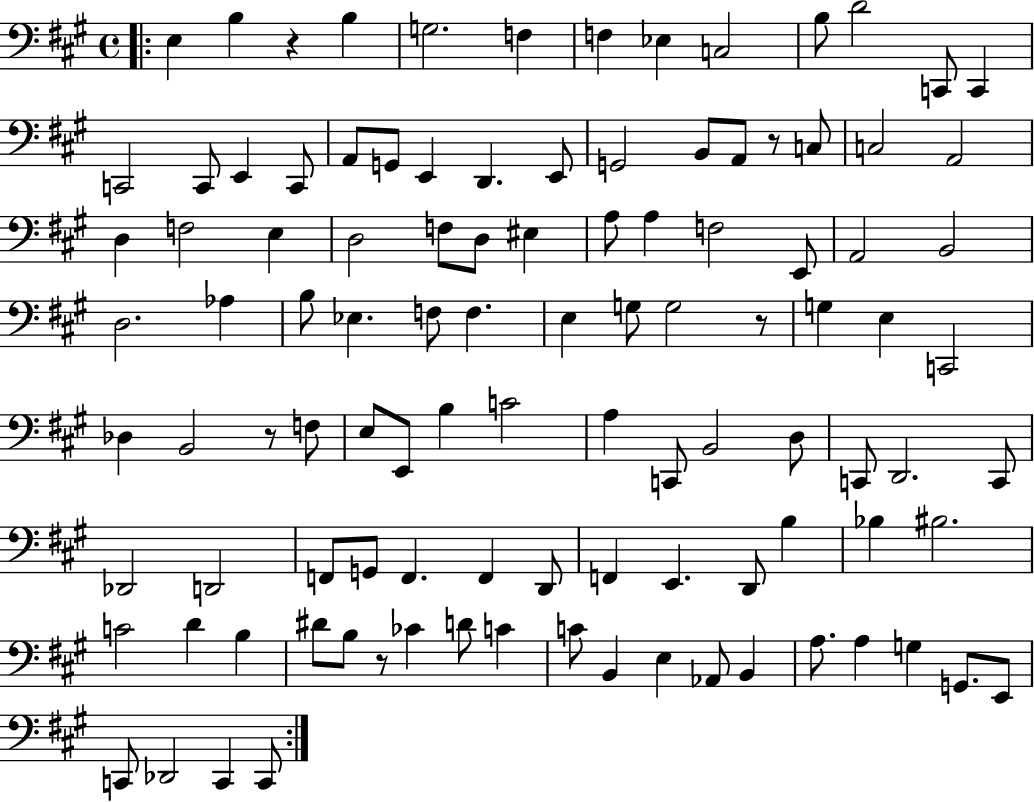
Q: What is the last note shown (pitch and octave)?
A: C2